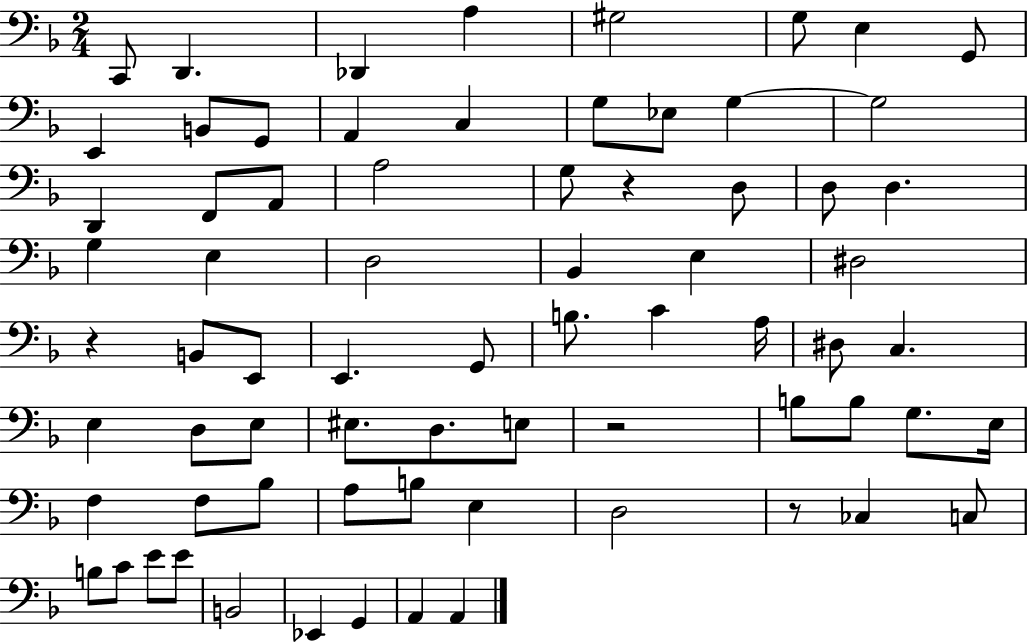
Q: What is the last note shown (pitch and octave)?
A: A2